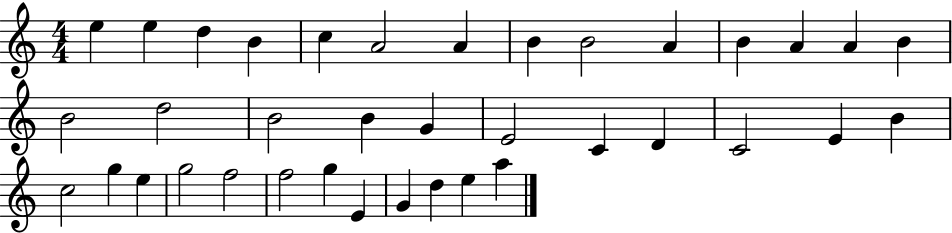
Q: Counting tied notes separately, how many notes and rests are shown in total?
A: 37